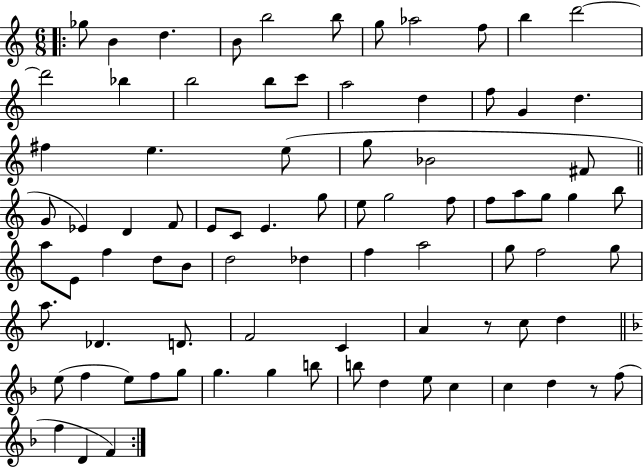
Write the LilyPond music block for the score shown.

{
  \clef treble
  \numericTimeSignature
  \time 6/8
  \key c \major
  \repeat volta 2 { \bar ".|:" ges''8 b'4 d''4. | b'8 b''2 b''8 | g''8 aes''2 f''8 | b''4 d'''2~ | \break d'''2 bes''4 | b''2 b''8 c'''8 | a''2 d''4 | f''8 g'4 d''4. | \break fis''4 e''4. e''8( | g''8 bes'2 fis'8 | \bar "||" \break \key c \major g'8 ees'4) d'4 f'8 | e'8 c'8 e'4. g''8 | e''8 g''2 f''8 | f''8 a''8 g''8 g''4 b''8 | \break a''8 e'8 f''4 d''8 b'8 | d''2 des''4 | f''4 a''2 | g''8 f''2 g''8 | \break a''8. des'4. d'8. | f'2 c'4 | a'4 r8 c''8 d''4 | \bar "||" \break \key f \major e''8( f''4 e''8) f''8 g''8 | g''4. g''4 b''8 | b''8 d''4 e''8 c''4 | c''4 d''4 r8 f''8( | \break f''4 d'4 f'4) | }
}